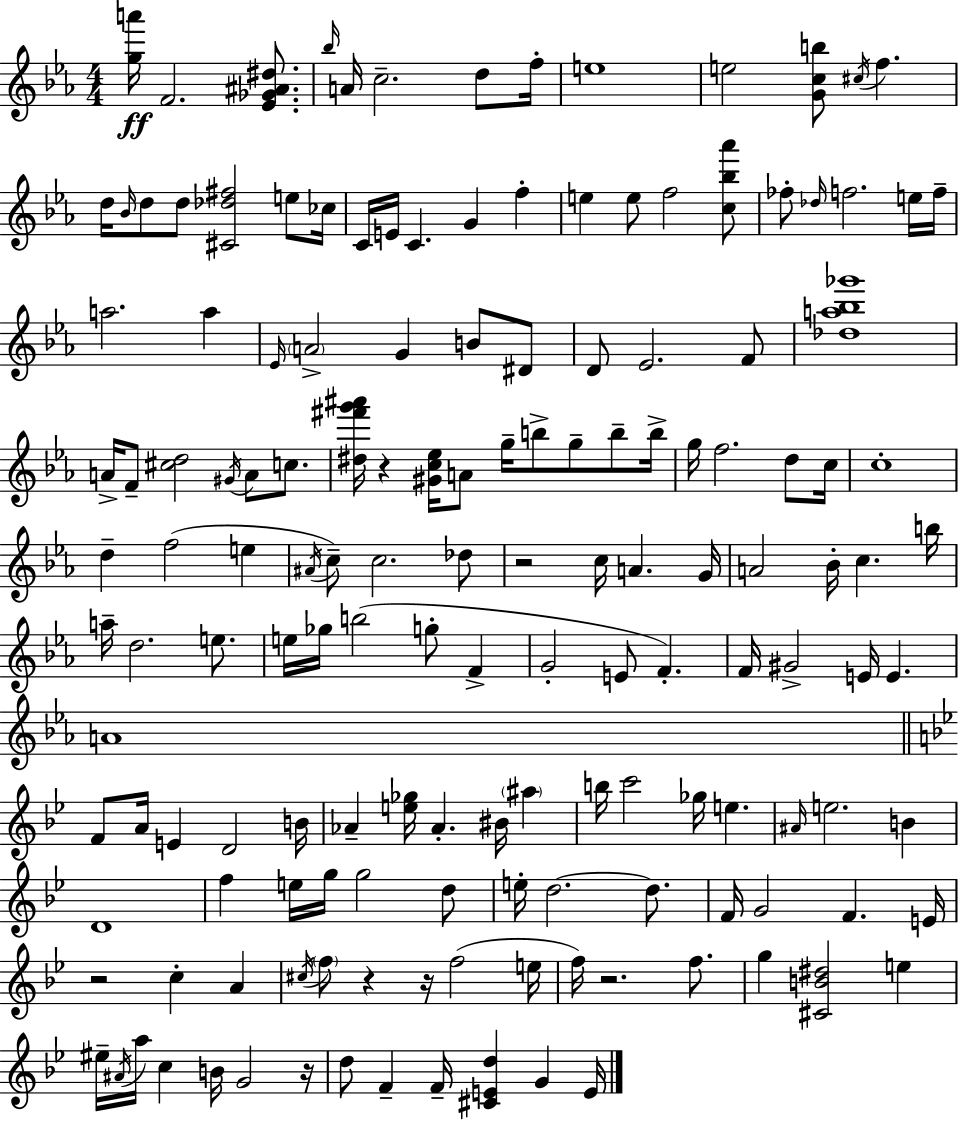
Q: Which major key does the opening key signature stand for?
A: Eb major